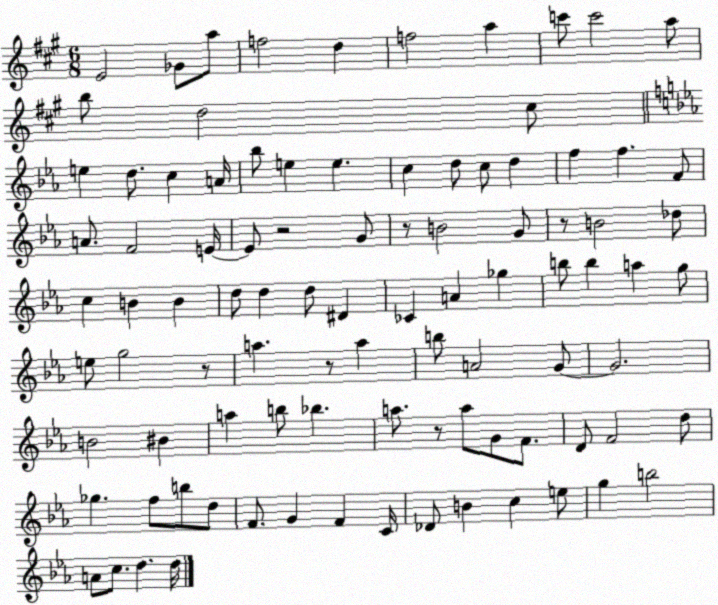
X:1
T:
M:6/8
L:1/8
K:A
E4 _G a | =f4 d2 | =f4 a2 | =c' =c'4 a |
b d4 c ||
K:Cm
=e2 d3/2 c2 =A/2 | b =e2 =e3 | c2 d c d2 | f2 f3 F |
=A3/2 F4 =E/2- | =E z4 G | z =B4 G | z =B4 _d |
c2 =B2 =B2 | d d2 d ^D2 | _C2 =A2 _g2 | =b =b2 =a2 g |
=e g4 z | =a3 z =a2 | =b =A4 G- | G6 |
=B4 ^B2 | =a2 =b _b3 | =a3/2 z =a G F3/2 | D F4 d |
_g3 f =b d | F3/2 G2 F2 C/2 | _D =B2 c2 =e | g2 =b4 |
=A c3/2 d3 d/2 |]